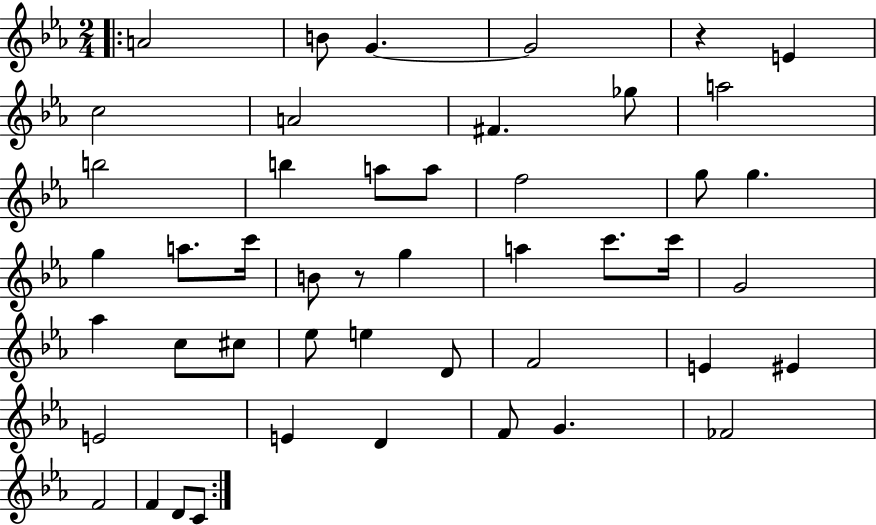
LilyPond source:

{
  \clef treble
  \numericTimeSignature
  \time 2/4
  \key ees \major
  \repeat volta 2 { \bar ".|:" a'2 | b'8 g'4.~ | g'2 | r4 e'4 | \break c''2 | a'2 | fis'4. ges''8 | a''2 | \break b''2 | b''4 a''8 a''8 | f''2 | g''8 g''4. | \break g''4 a''8. c'''16 | b'8 r8 g''4 | a''4 c'''8. c'''16 | g'2 | \break aes''4 c''8 cis''8 | ees''8 e''4 d'8 | f'2 | e'4 eis'4 | \break e'2 | e'4 d'4 | f'8 g'4. | fes'2 | \break f'2 | f'4 d'8 c'8 | }
}